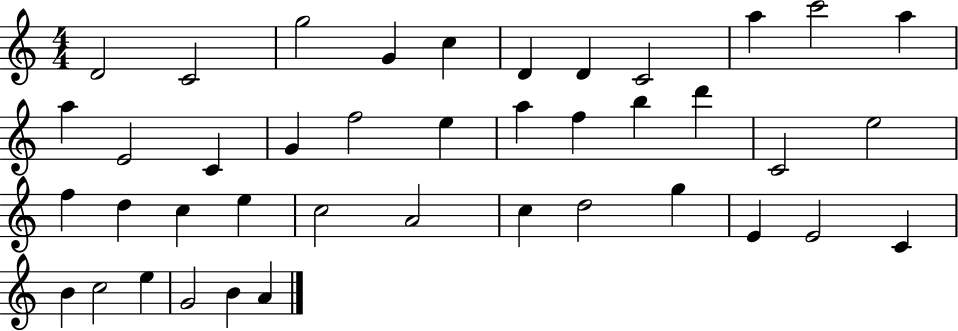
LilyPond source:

{
  \clef treble
  \numericTimeSignature
  \time 4/4
  \key c \major
  d'2 c'2 | g''2 g'4 c''4 | d'4 d'4 c'2 | a''4 c'''2 a''4 | \break a''4 e'2 c'4 | g'4 f''2 e''4 | a''4 f''4 b''4 d'''4 | c'2 e''2 | \break f''4 d''4 c''4 e''4 | c''2 a'2 | c''4 d''2 g''4 | e'4 e'2 c'4 | \break b'4 c''2 e''4 | g'2 b'4 a'4 | \bar "|."
}